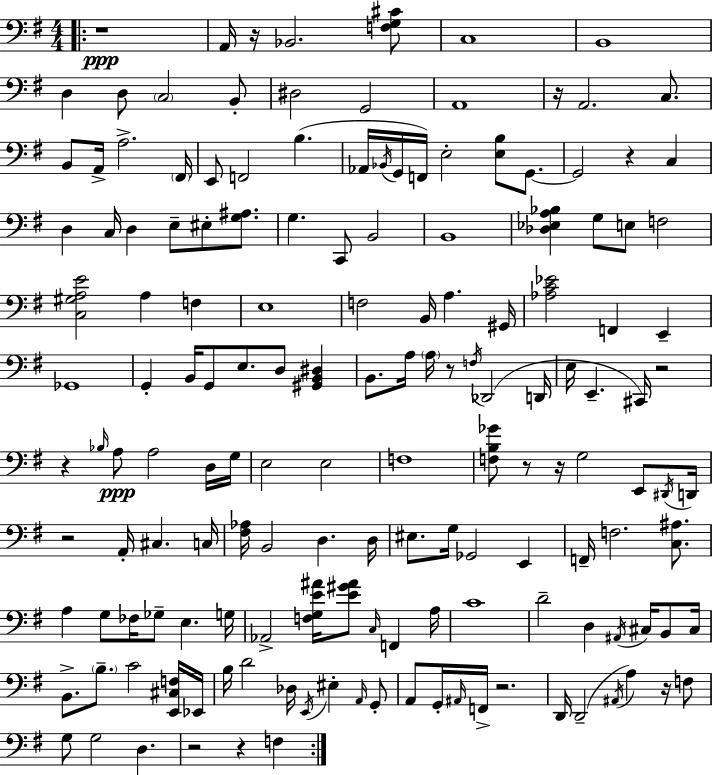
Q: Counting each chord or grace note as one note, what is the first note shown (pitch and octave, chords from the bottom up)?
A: A2